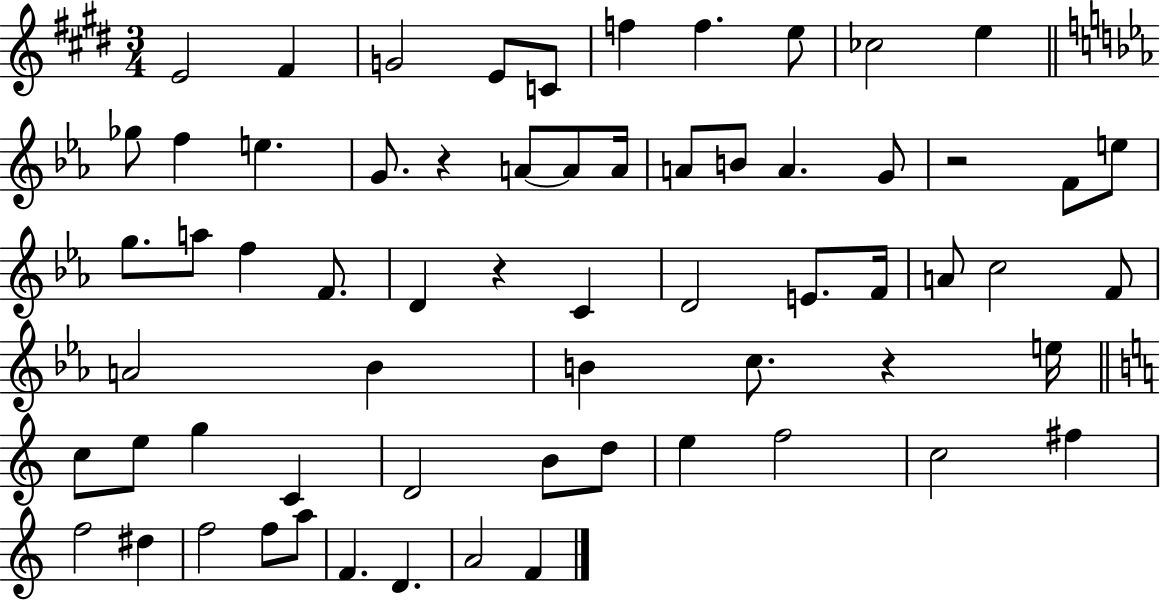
{
  \clef treble
  \numericTimeSignature
  \time 3/4
  \key e \major
  e'2 fis'4 | g'2 e'8 c'8 | f''4 f''4. e''8 | ces''2 e''4 | \break \bar "||" \break \key ees \major ges''8 f''4 e''4. | g'8. r4 a'8~ a'8 a'16 | a'8 b'8 a'4. g'8 | r2 f'8 e''8 | \break g''8. a''8 f''4 f'8. | d'4 r4 c'4 | d'2 e'8. f'16 | a'8 c''2 f'8 | \break a'2 bes'4 | b'4 c''8. r4 e''16 | \bar "||" \break \key c \major c''8 e''8 g''4 c'4 | d'2 b'8 d''8 | e''4 f''2 | c''2 fis''4 | \break f''2 dis''4 | f''2 f''8 a''8 | f'4. d'4. | a'2 f'4 | \break \bar "|."
}